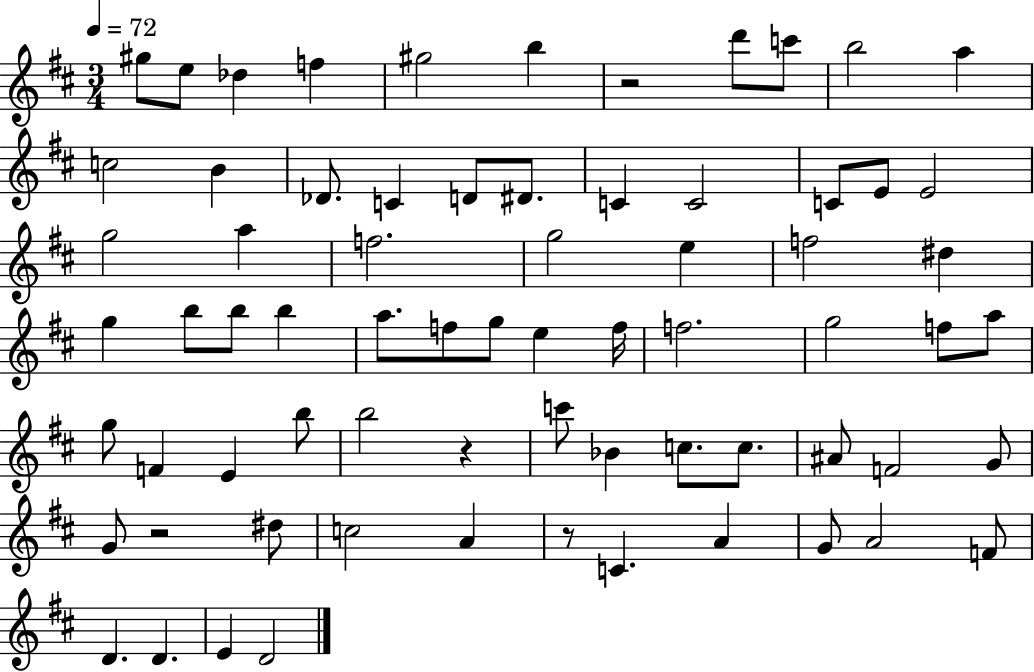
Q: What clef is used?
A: treble